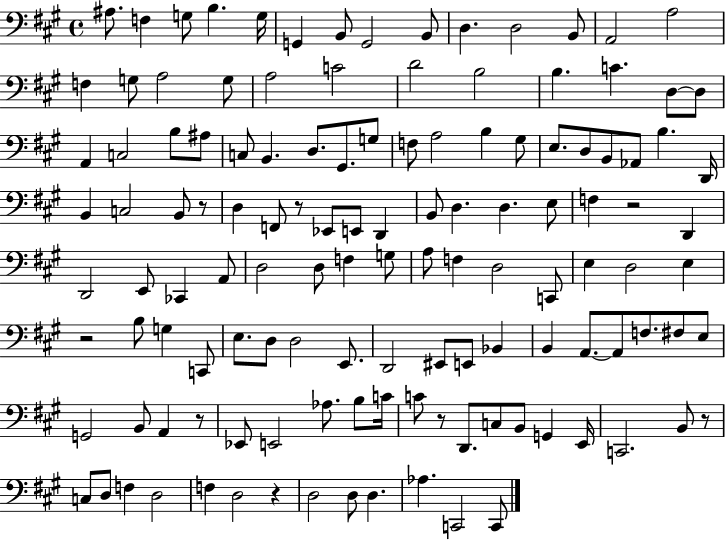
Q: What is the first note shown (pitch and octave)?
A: A#3